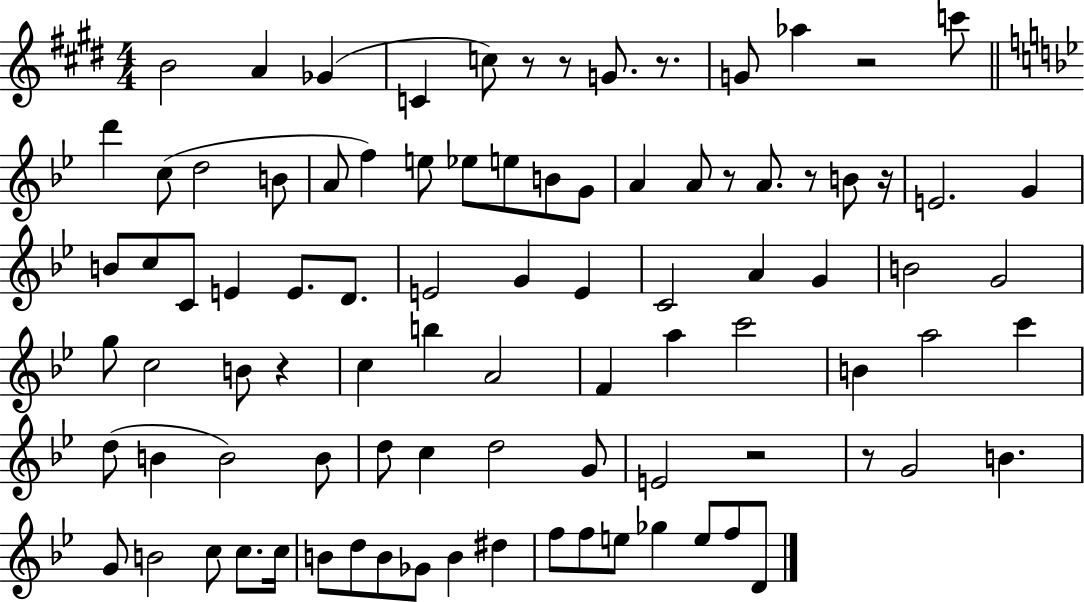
X:1
T:
M:4/4
L:1/8
K:E
B4 A2 (_G2 | =C2 =c) z z =G3/2 z3/2 | =G _a2 z4 =c' ||
K:Bb
d'2 (c d4 =B | A f2) =e _e =e =B G | A2 A z A3/2 z =B z/2 | =E6 G2 |
=B c C =E2 =E3/2 D3/2 | =E4 G2 =E2 | C4 A2 G2 | =B4 G4 |
g c4 =B z2 | c2 =b2 A4 | F2 a2 c'4 | =B2 a4 c'2 |
(d =B2 =B4) =B | d c2 d4 G | =E4 z4 | z G4 =B3 |
G =B4 c c3/2 c/2 | =B d =B _G =B2 ^d2 | f f =e _g2 =e f D |]